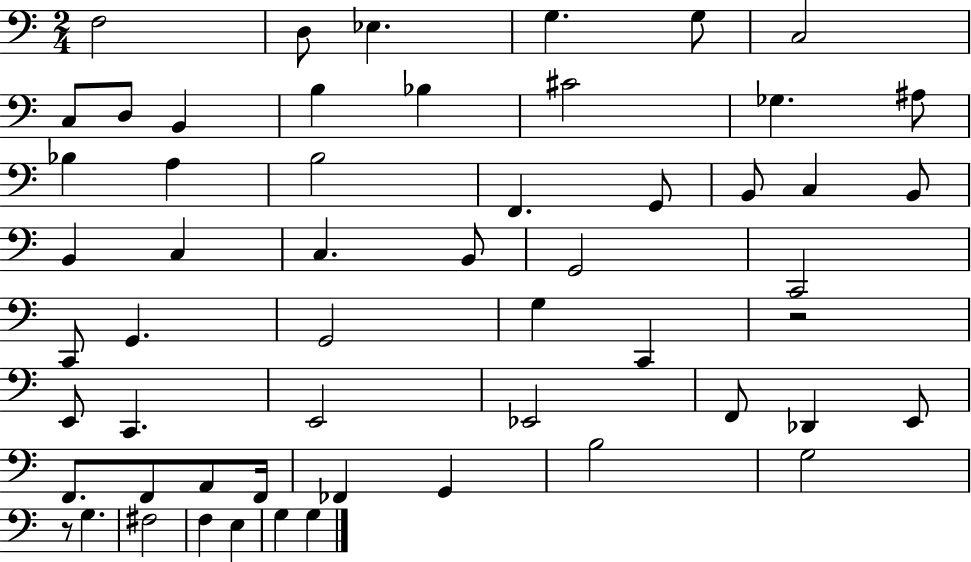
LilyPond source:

{
  \clef bass
  \numericTimeSignature
  \time 2/4
  \key c \major
  f2 | d8 ees4. | g4. g8 | c2 | \break c8 d8 b,4 | b4 bes4 | cis'2 | ges4. ais8 | \break bes4 a4 | b2 | f,4. g,8 | b,8 c4 b,8 | \break b,4 c4 | c4. b,8 | g,2 | c,2 | \break c,8 g,4. | g,2 | g4 c,4 | r2 | \break e,8 c,4. | e,2 | ees,2 | f,8 des,4 e,8 | \break f,8. f,8 a,8 f,16 | fes,4 g,4 | b2 | g2 | \break r8 g4. | fis2 | f4 e4 | g4 g4 | \break \bar "|."
}